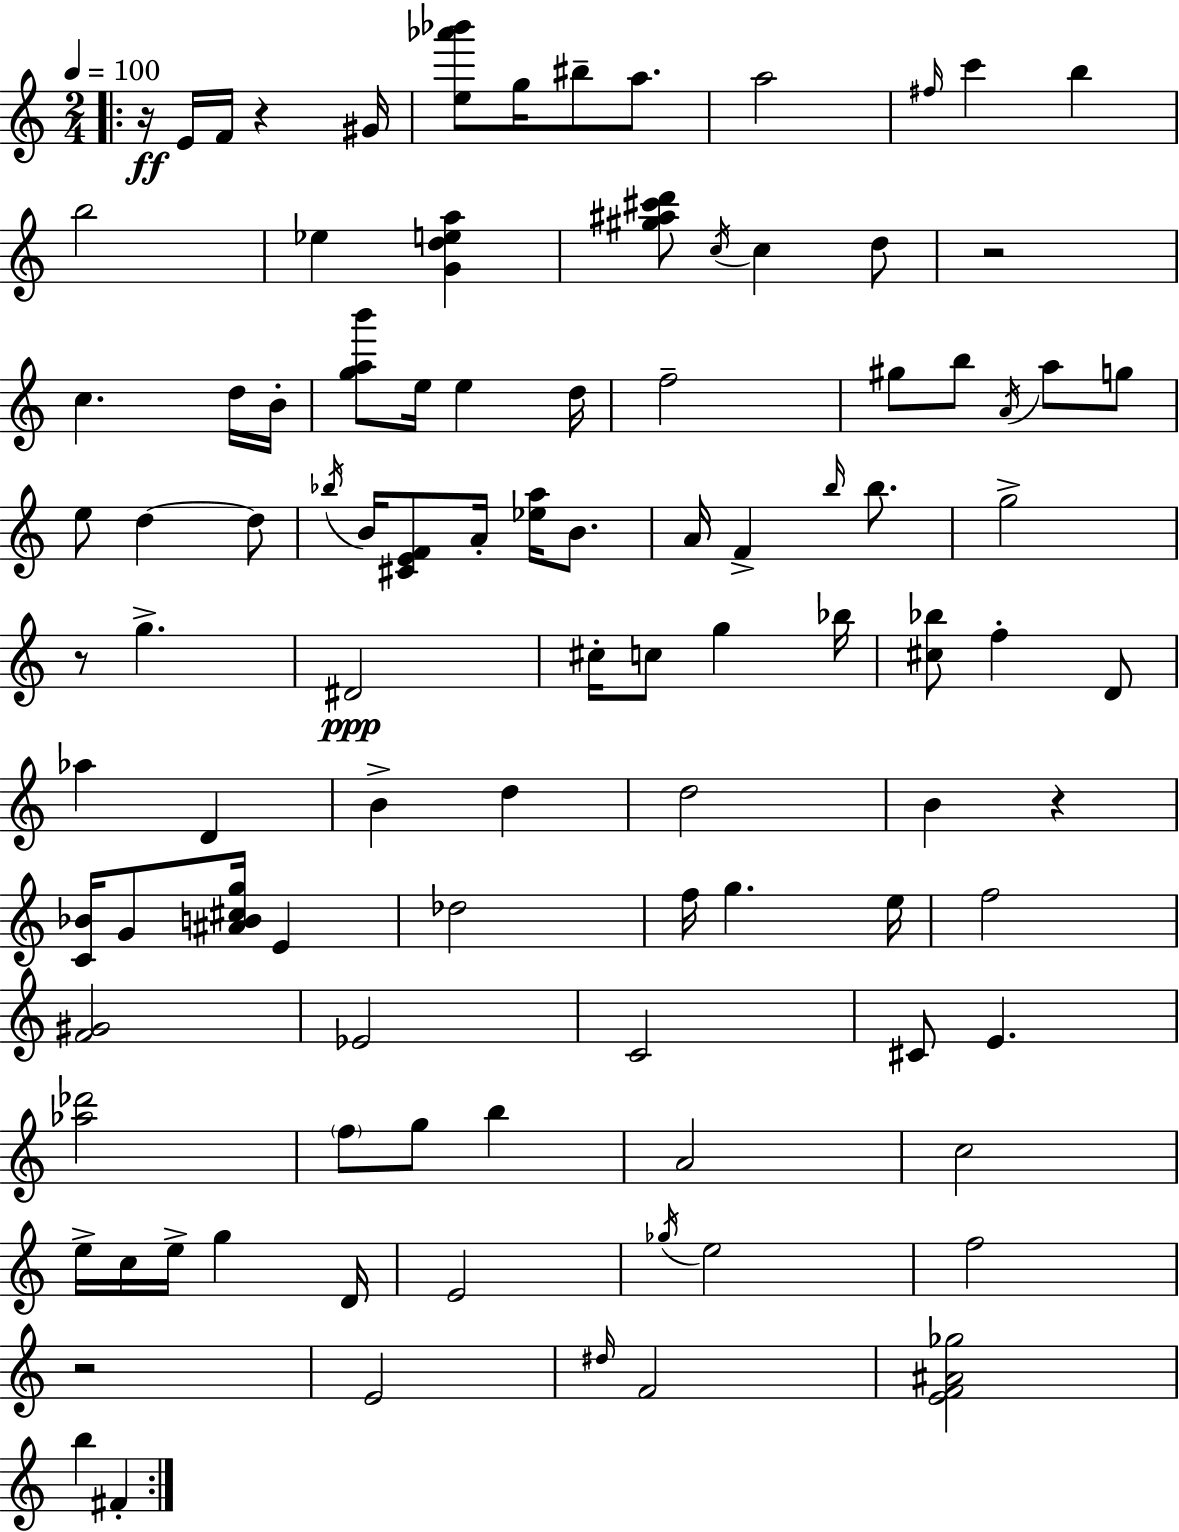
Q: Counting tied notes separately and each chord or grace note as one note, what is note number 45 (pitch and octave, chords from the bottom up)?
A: G5